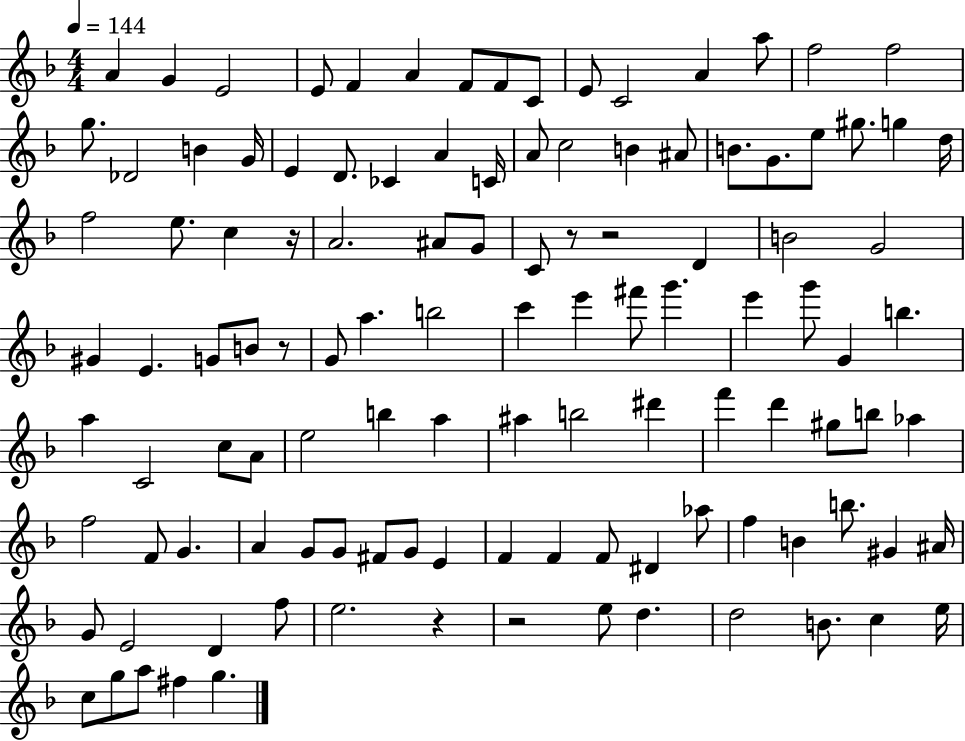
{
  \clef treble
  \numericTimeSignature
  \time 4/4
  \key f \major
  \tempo 4 = 144
  a'4 g'4 e'2 | e'8 f'4 a'4 f'8 f'8 c'8 | e'8 c'2 a'4 a''8 | f''2 f''2 | \break g''8. des'2 b'4 g'16 | e'4 d'8. ces'4 a'4 c'16 | a'8 c''2 b'4 ais'8 | b'8. g'8. e''8 gis''8. g''4 d''16 | \break f''2 e''8. c''4 r16 | a'2. ais'8 g'8 | c'8 r8 r2 d'4 | b'2 g'2 | \break gis'4 e'4. g'8 b'8 r8 | g'8 a''4. b''2 | c'''4 e'''4 fis'''8 g'''4. | e'''4 g'''8 g'4 b''4. | \break a''4 c'2 c''8 a'8 | e''2 b''4 a''4 | ais''4 b''2 dis'''4 | f'''4 d'''4 gis''8 b''8 aes''4 | \break f''2 f'8 g'4. | a'4 g'8 g'8 fis'8 g'8 e'4 | f'4 f'4 f'8 dis'4 aes''8 | f''4 b'4 b''8. gis'4 ais'16 | \break g'8 e'2 d'4 f''8 | e''2. r4 | r2 e''8 d''4. | d''2 b'8. c''4 e''16 | \break c''8 g''8 a''8 fis''4 g''4. | \bar "|."
}